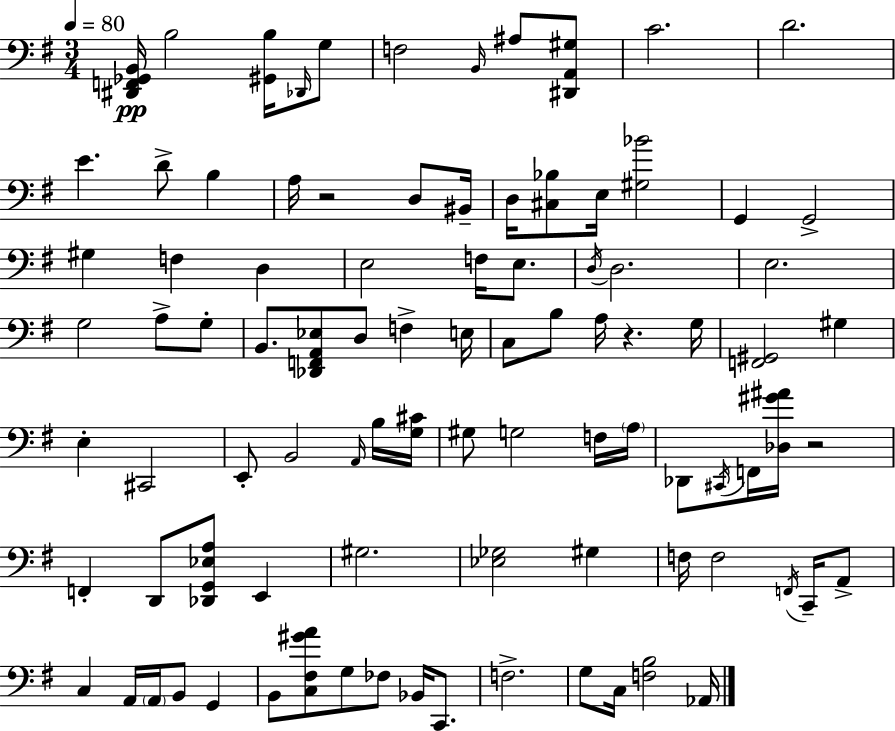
[D#2,F2,Gb2,B2]/s B3/h [G#2,B3]/s {Db2/s} G3/e F3/h {B2/s} A#3/e [D#2,A2,G#3]/e C4/h. D4/h. E4/q. D4/e B3/q A3/s R/h D3/e B#2/s D3/s [C#3,Bb3]/e E3/s [G#3,Bb4]/h G2/q G2/h G#3/q F3/q D3/q E3/h F3/s E3/e. {D3/s} D3/h. E3/h. G3/h A3/e G3/e B2/e. [Db2,F2,A2,Eb3]/e D3/e F3/q E3/s C3/e B3/e A3/s R/q. G3/s [F2,G#2]/h G#3/q E3/q C#2/h E2/e B2/h {A2/s} B3/s [G3,C#4]/s G#3/e G3/h F3/s A3/s Db2/e {C#2/s} F2/s [Db3,G#4,A#4]/s R/h F2/q D2/e [Db2,G2,Eb3,A3]/e E2/q G#3/h. [Eb3,Gb3]/h G#3/q F3/s F3/h {F2/s} C2/s A2/e C3/q A2/s A2/s B2/e G2/q B2/e [C3,F#3,G#4,A4]/e G3/e Fb3/e Bb2/s C2/e. F3/h. G3/e C3/s [F3,B3]/h Ab2/s